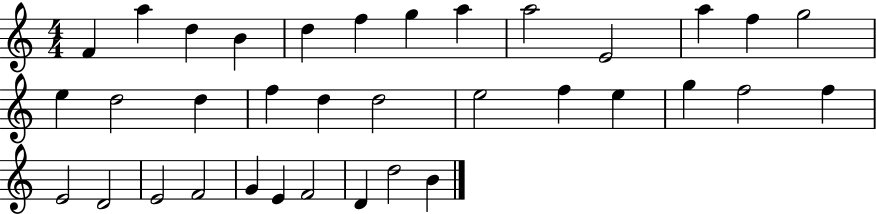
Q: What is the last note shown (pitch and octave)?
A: B4